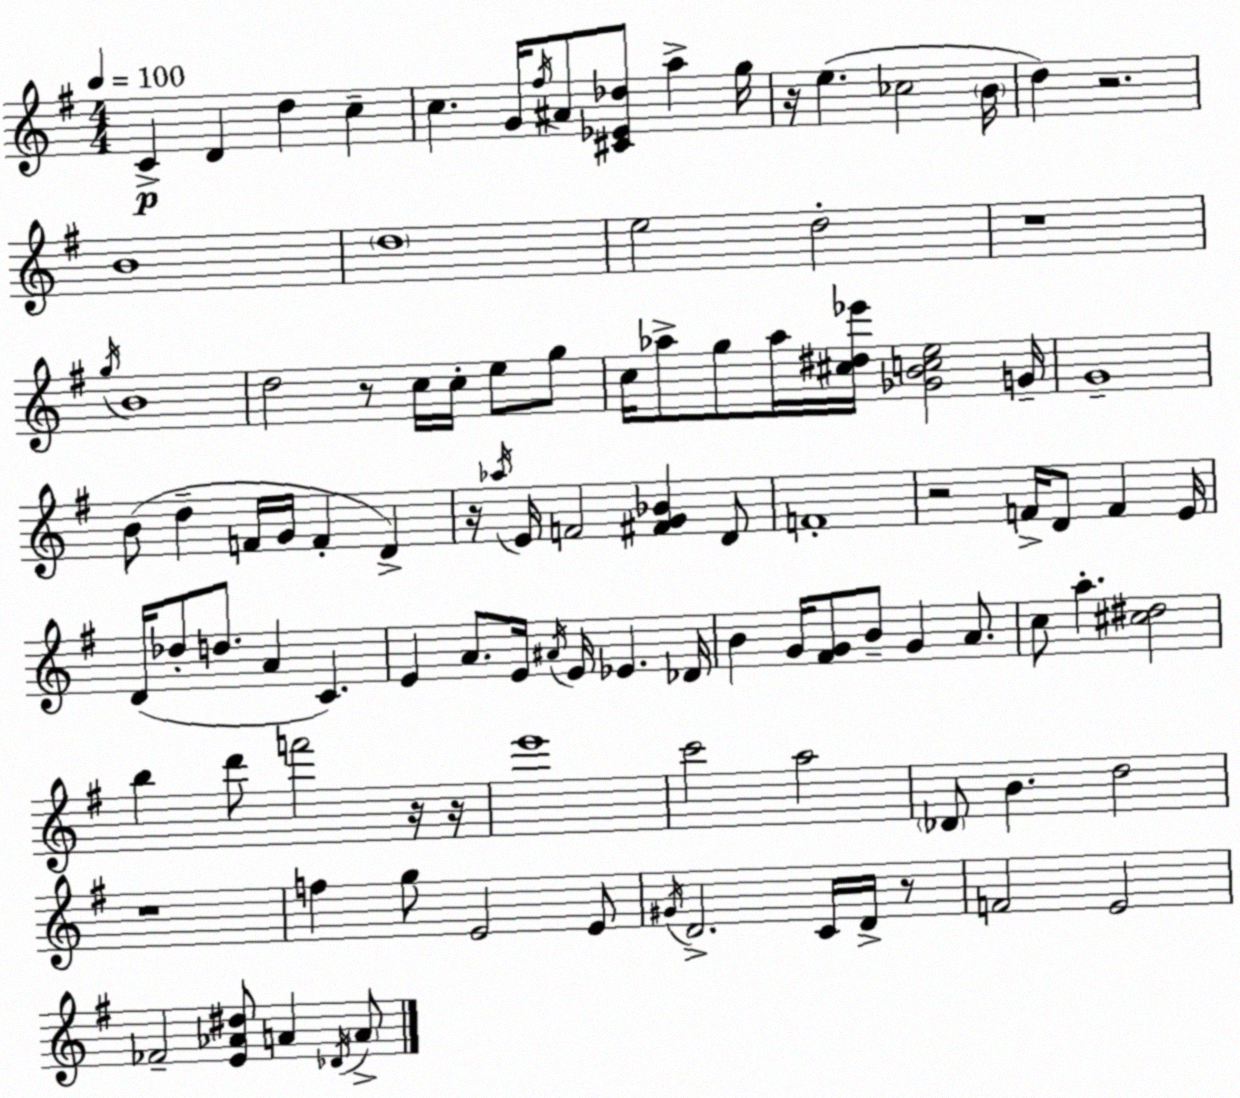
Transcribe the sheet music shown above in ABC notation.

X:1
T:
M:4/4
L:1/8
Q:1/4=100
K:Em
!p!!accent!C2 D2 d2 !tenuto!c2 | c3 G/2 {/f/2} ^A [^C_E_d] !accent!=a2 g/2 | z/2 (e3 _c4 B/2 | d2) z6 |
B8 | d8 | e4 .d4 | z8 |
{/g/2} B8 | d4 z c/2 .c/2 e g | c/2 !accent!_a g _a/2 [^c^d_e']/2 [_GB=c=e]4 !tenuto!=G/2 | !tenuto!G8 |
(B !tenuto!d2 =F/2 G/2 .=F2 !accent!D2) | z/2 {/_a/2} E/2 =F4 [^FG_B]2 D | .=F8 | z4 !accent!=F/2 D =F2 E/2 |
(D/2 ._d =d3/2 A2 C3) | E2 A3/2 E/2 {/^A/2} E/2 _E3 _D/2 | B2 G/2 [FG] !tenuto!B G2 A3/2 | c .a3 [^c^d]4 |
b2 d' =f'4 z/2 z/2 | e'8 | c'4 a4 | _D B3 =d4 |
z8 | =f2 g E4 E | {/^G/2} !accent!D6 C/2 !accent!D/2 z | =F4 E4 |
!tenuto!_F4 [E_A^d] =A2 {/_D/2} !accent!=A |]